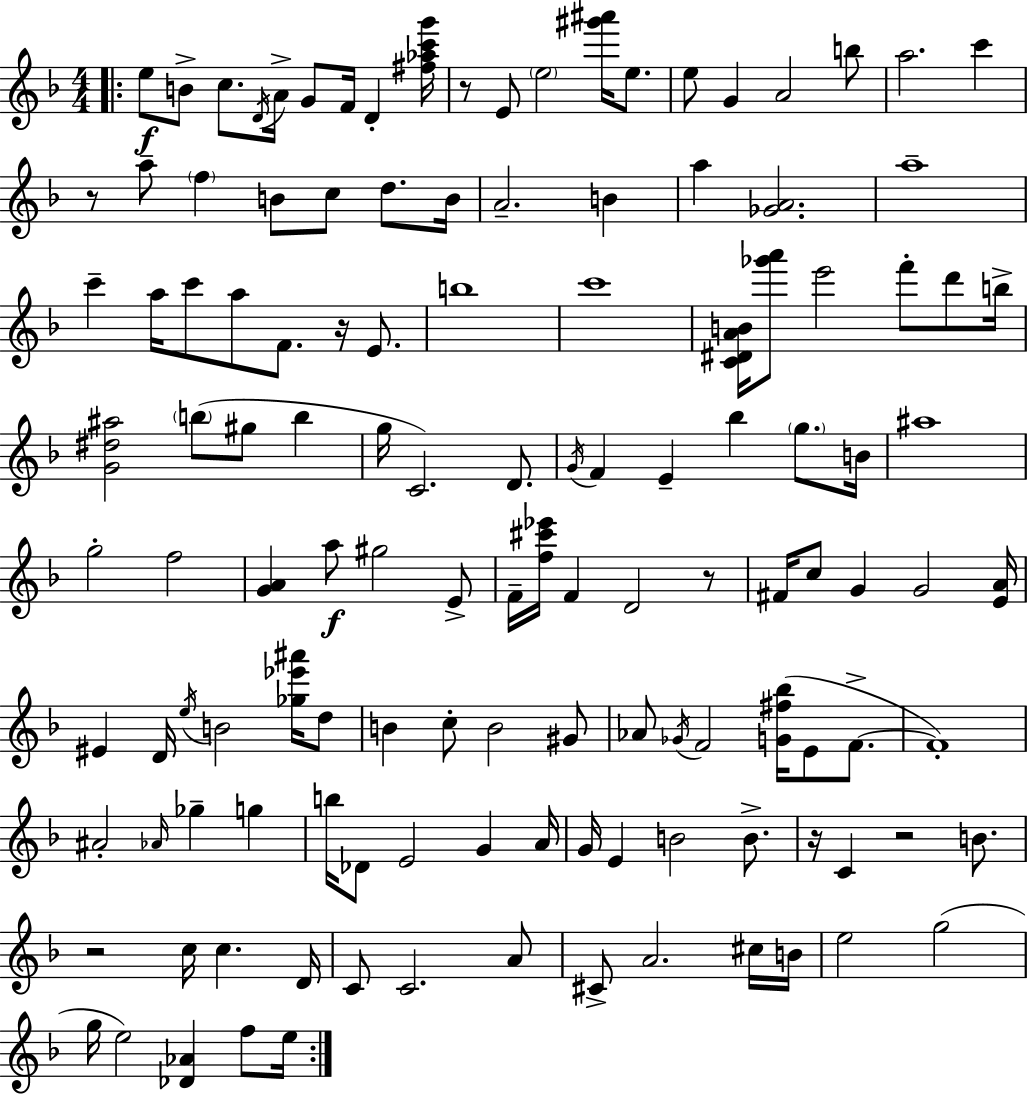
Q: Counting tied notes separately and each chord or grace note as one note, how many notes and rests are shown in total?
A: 129